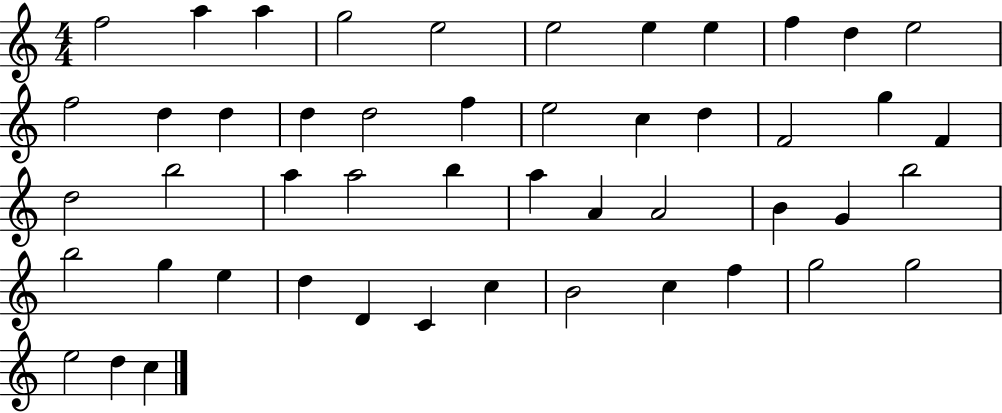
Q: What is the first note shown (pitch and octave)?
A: F5